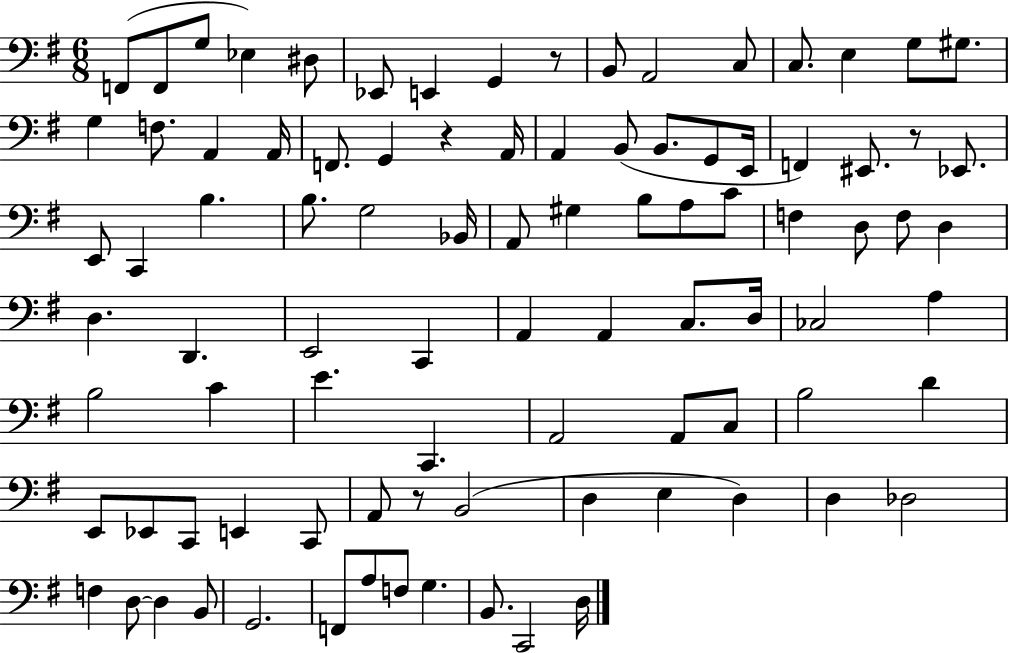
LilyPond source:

{
  \clef bass
  \numericTimeSignature
  \time 6/8
  \key g \major
  f,8( f,8 g8 ees4) dis8 | ees,8 e,4 g,4 r8 | b,8 a,2 c8 | c8. e4 g8 gis8. | \break g4 f8. a,4 a,16 | f,8. g,4 r4 a,16 | a,4 b,8( b,8. g,8 e,16 | f,4) eis,8. r8 ees,8. | \break e,8 c,4 b4. | b8. g2 bes,16 | a,8 gis4 b8 a8 c'8 | f4 d8 f8 d4 | \break d4. d,4. | e,2 c,4 | a,4 a,4 c8. d16 | ces2 a4 | \break b2 c'4 | e'4. c,4. | a,2 a,8 c8 | b2 d'4 | \break e,8 ees,8 c,8 e,4 c,8 | a,8 r8 b,2( | d4 e4 d4) | d4 des2 | \break f4 d8~ d4 b,8 | g,2. | f,8 a8 f8 g4. | b,8. c,2 d16 | \break \bar "|."
}